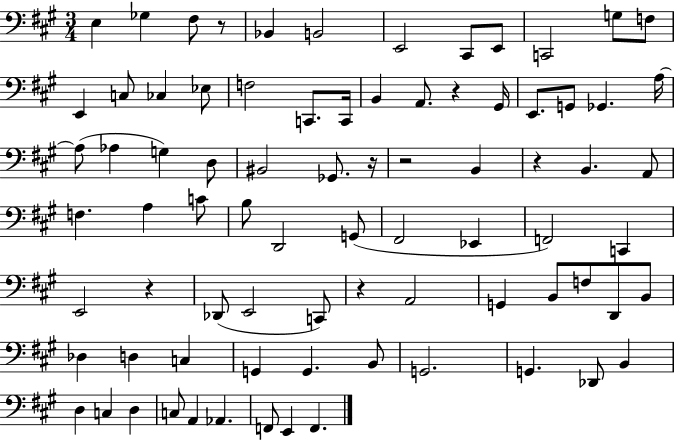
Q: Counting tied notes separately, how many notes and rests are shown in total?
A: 80